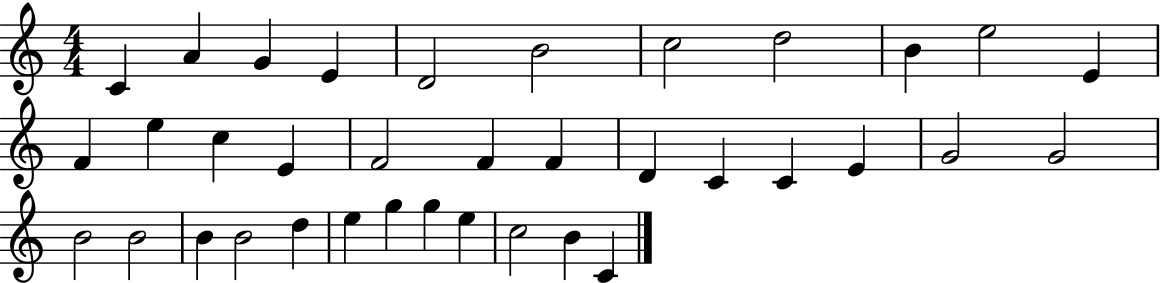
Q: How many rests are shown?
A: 0